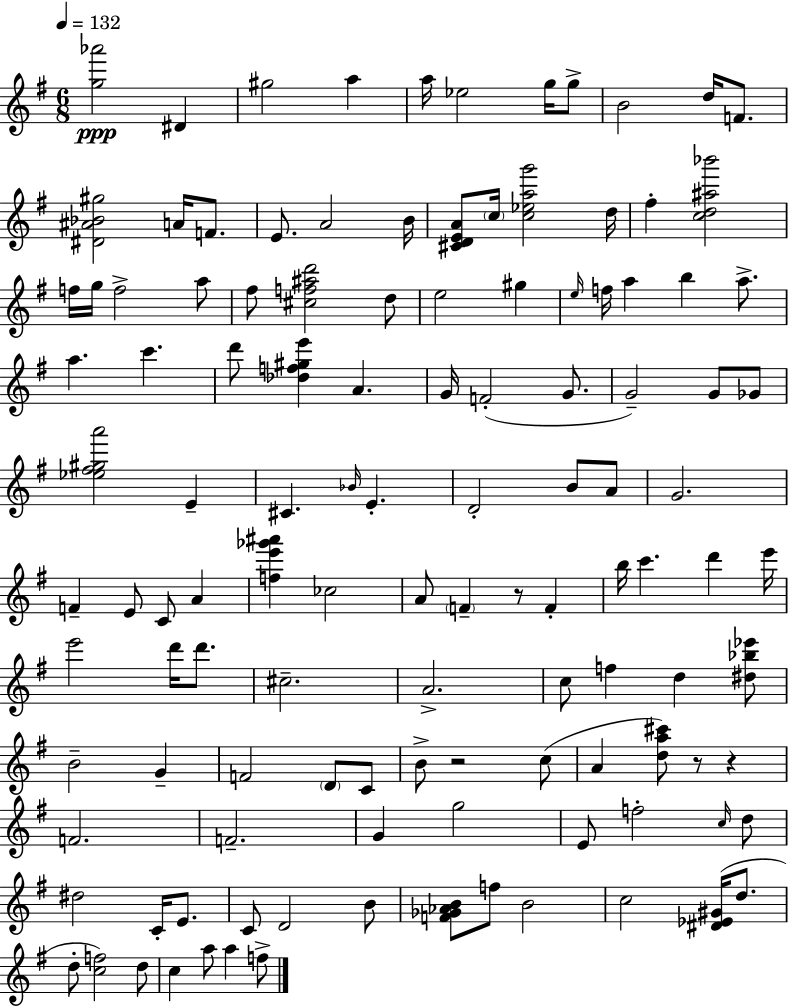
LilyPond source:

{
  \clef treble
  \numericTimeSignature
  \time 6/8
  \key e \minor
  \tempo 4 = 132
  <g'' aes'''>2\ppp dis'4 | gis''2 a''4 | a''16 ees''2 g''16 g''8-> | b'2 d''16 f'8. | \break <dis' ais' bes' gis''>2 a'16 f'8. | e'8. a'2 b'16 | <cis' d' e' a'>8 \parenthesize c''16 <c'' ees'' a'' g'''>2 d''16 | fis''4-. <c'' d'' ais'' bes'''>2 | \break f''16 g''16 f''2-> a''8 | fis''8 <cis'' f'' ais'' d'''>2 d''8 | e''2 gis''4 | \grace { e''16 } f''16 a''4 b''4 a''8.-> | \break a''4. c'''4. | d'''8 <des'' f'' gis'' e'''>4 a'4. | g'16 f'2-.( g'8. | g'2--) g'8 ges'8 | \break <ees'' fis'' gis'' a'''>2 e'4-- | cis'4. \grace { bes'16 } e'4.-. | d'2-. b'8 a'8 | g'2. | \break f'4-- e'8 c'8 a'4 | <f'' e''' ges''' ais'''>4 ces''2 | a'8 \parenthesize f'4-- r8 f'4-. | b''16 c'''4. d'''4 e'''16 | \break e'''2 d'''16 d'''8. | cis''2.-- | a'2.-> | c''8 f''4 d''4 <dis'' bes'' ees'''>8 | \break b'2-- g'4-- | f'2 \parenthesize d'8 c'8 | b'8-> r2 c''8( | a'4 <d'' a'' cis'''>8) r8 r4 | \break f'2. | f'2.-- | g'4 g''2 | e'8 f''2-. \grace { c''16 } d''8 | \break dis''2 c'16-. e'8. | c'8 d'2 b'8 | <f' ges' aes' b'>8 f''8 b'2 | c''2 <dis' ees' gis'>16( d''8. | \break d''8-. <c'' f''>2) d''8 | c''4 a''8 a''4 f''8-> | \bar "|."
}